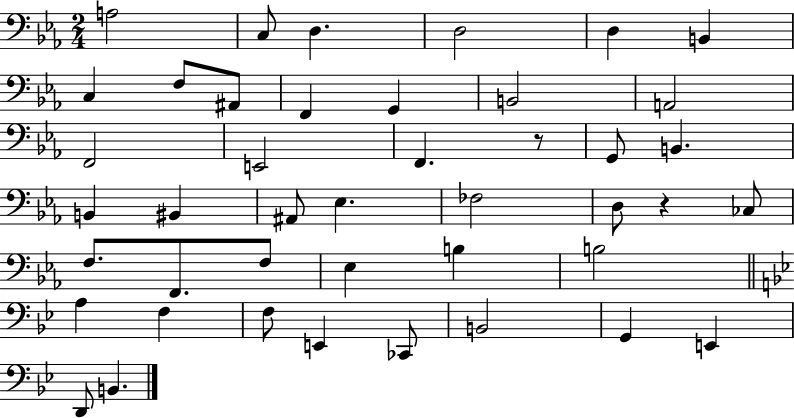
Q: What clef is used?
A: bass